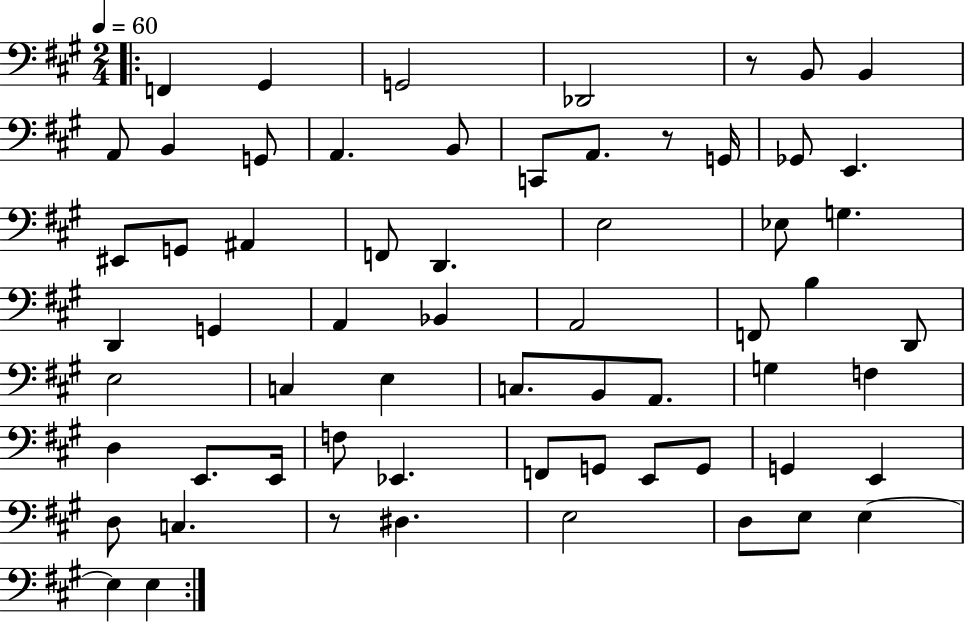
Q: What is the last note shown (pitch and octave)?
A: E3